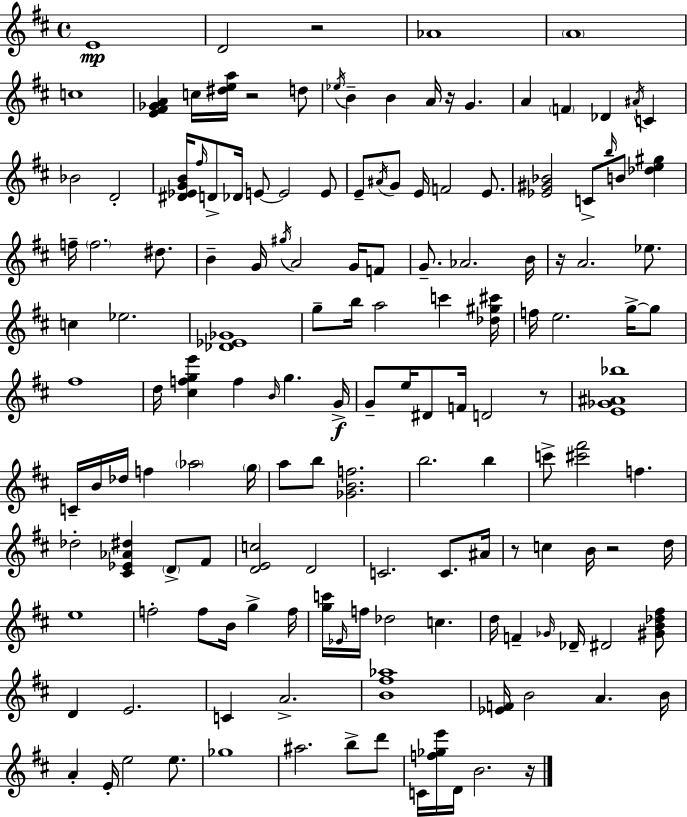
X:1
T:
M:C
L:1/8
K:D
!mp!E8 | D4 z4 | _A8 | A8 |
=c8 | [EF_GA]2 =c/2 [^dea]/2 z4 =d | {/_e/2} !tenuto!B2 B2 A/2 z/2 G3 | A2 =F2 _D2 {/^A/2} =C2 |
_B4 .D4 | [^D_EGB]/2 {f/2} !accent!=D _D/2 =E- =E4 =E | !tenuto!E {/^A/2} G E/2 =F4 E3/2 | [_E^G_B]4 !accent!=C {=b/2} =B [_d=e^g]2 |
!tenuto!=f/2 =f6 ^d3/2 | !tenuto!B2 G/2 {/^g/2} A4 =G/2 =F | !tenuto!G3/2 _A6 B/2 | z/2 A6 _e3/2 |
=c2 _e6 | [_D_E_G]8 | !tenuto!g b/2 a4 =c'2 [_d^g^c']/2 | =f/2 e6 !accent!g/2- g |
f8 | d/2 [c=fge']2 =f2 {B/2} g3 !f!!accent!G/2 | !tenuto!G e/2 ^D =F/2 =D4 z | [E_G^A_b]8 |
!tenuto!=C/2 B/2 _d/2 =f2 _a4 g/2 | a b [_GB=f]6 | b6 b2 | !accent!=c' [^c'f']4 =f3 |
._d4 [C_E_A^d]2 !accent!=D F | [DE=c]4 D4 | =C6 =C3/2 ^A/2 | z =c2 B/2 z4 d/2 |
e8 | .=f4 =f B/2 !accent!g2 =f/2 | [g=c']/2 {_E/2} =f/2 _d4 =c3 | d/2 !tenuto!=F2 {_G/2} !tenuto!_D/2 ^D4 [^GB_d^f] |
D2 E6 | =C2 !accent!A6 | [Bf_a]8 | [_E=F]/2 B4 A3 B/2 |
.A2 .E/2 e4 e3/2 | _g8 | ^a6 !accent!b d' | =C/2 [=f_ge']/2 D/2 B6 z/2 |]